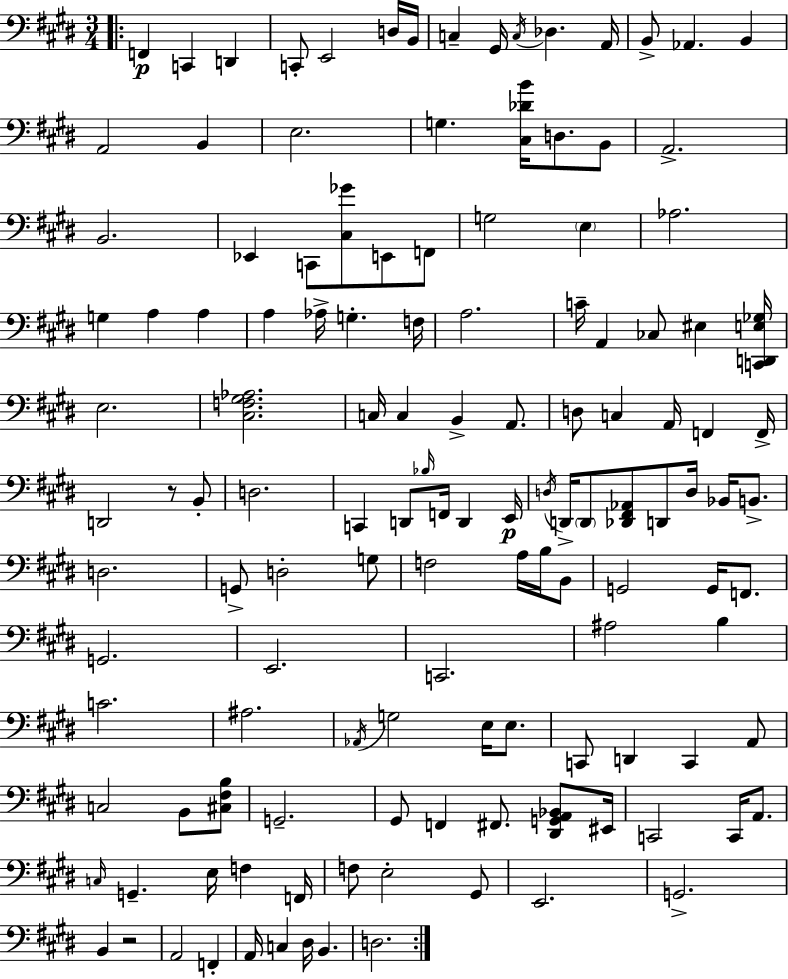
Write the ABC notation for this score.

X:1
T:
M:3/4
L:1/8
K:E clef=bass
|: !p!=F,,2 =C,,2 =D,,2 | .=C,, E,,4 =D,/2 B,,/2 | !tenuto!=C,2 G,,/2 {/=C,/2} _D,3 A,,/2 | !accent!B,, _A,,3 B,,2 |
A,,4 B,,2 | E,6 | =G,3 [C,_DB]/2 =D,3/2 B,, | !accent!A,,6 |
B,,6 | _E,,2 =C,, [^C,_G] =E,, =F,, | =G,4 E,2 | _A,6 |
=G,2 A,2 A,2 | A,2 !accent!_A,/2 .=G,3 =F,/2 | A,6 | !tenuto!=C/2 A,,2 _C, ^E,2 [=C,,=D,,=E,_G,]/2 |
E,6 | [C,=F,G,_A,]6 | =C,/2 =C,2 !accent!B,,2 A,,3/2 | =D, =C,2 A,,/2 =F,,2 !accent!=F,,/2 |
=D,,4 z .B,, | =D,6 | =C,,2 =D,, {_B,/2} =F,,/2 =D,,2 !p!E,,/2 | {/=D,/2} !accent!=D,,/2 =D,, [_D,,F,,_A,,] =D,, =D,/2 _B,,/2 !accent!=B,,3/2 |
=D,6 | !accent!=G,, .=D,4 =G, | =F,4 A,/2 B,/2 B,, | =G,,4 =G,,/2 =F,,3/2 |
=G,,6 | E,,6 | =C,,6 | ^A,4 B,2 |
=C6 | ^A,6 | {/_A,,/2} =G,4 E,/2 E,3/2 | =C,, =D,,2 =C,,2 A,, |
=C,4 B,, [^C,F,B,] | !tenuto!=G,,6 | G,, =F,,2 ^F,,3/2 [D,,=G,,A,,_B,,] ^E,,/2 | =C,,4 =C,,/2 A,,3/2 |
{=C,/2} !tenuto!=G,,3 E,/2 =F,2 =F,,/2 | =F, .E,4 G,, | E,,6 | !accent!=G,,6 |
B,,2 z4 | A,,4 .=F,,2 | A,,/2 =C,2 D,/2 B,,3 | =D,6 :|